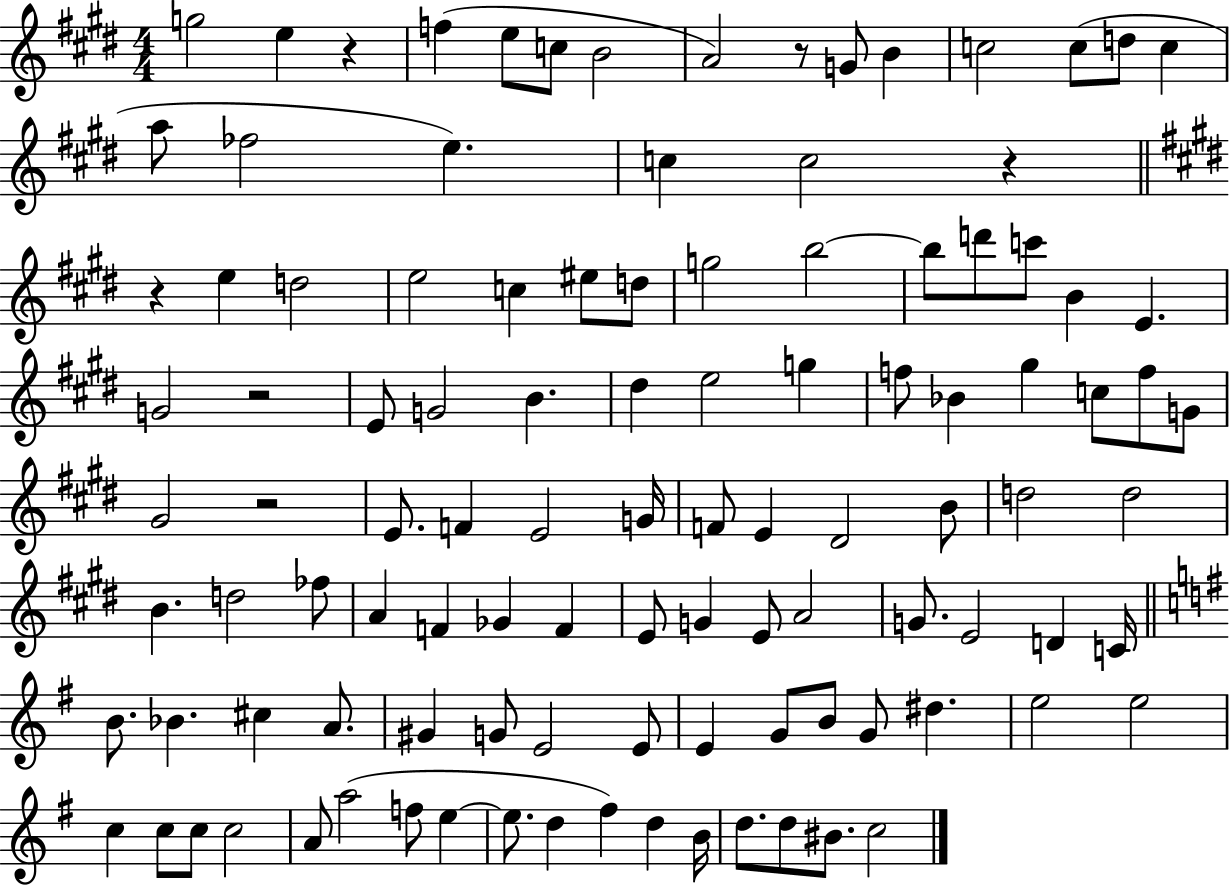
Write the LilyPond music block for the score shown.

{
  \clef treble
  \numericTimeSignature
  \time 4/4
  \key e \major
  g''2 e''4 r4 | f''4( e''8 c''8 b'2 | a'2) r8 g'8 b'4 | c''2 c''8( d''8 c''4 | \break a''8 fes''2 e''4.) | c''4 c''2 r4 | \bar "||" \break \key e \major r4 e''4 d''2 | e''2 c''4 eis''8 d''8 | g''2 b''2~ | b''8 d'''8 c'''8 b'4 e'4. | \break g'2 r2 | e'8 g'2 b'4. | dis''4 e''2 g''4 | f''8 bes'4 gis''4 c''8 f''8 g'8 | \break gis'2 r2 | e'8. f'4 e'2 g'16 | f'8 e'4 dis'2 b'8 | d''2 d''2 | \break b'4. d''2 fes''8 | a'4 f'4 ges'4 f'4 | e'8 g'4 e'8 a'2 | g'8. e'2 d'4 c'16 | \break \bar "||" \break \key e \minor b'8. bes'4. cis''4 a'8. | gis'4 g'8 e'2 e'8 | e'4 g'8 b'8 g'8 dis''4. | e''2 e''2 | \break c''4 c''8 c''8 c''2 | a'8 a''2( f''8 e''4~ | e''8. d''4 fis''4) d''4 b'16 | d''8. d''8 bis'8. c''2 | \break \bar "|."
}